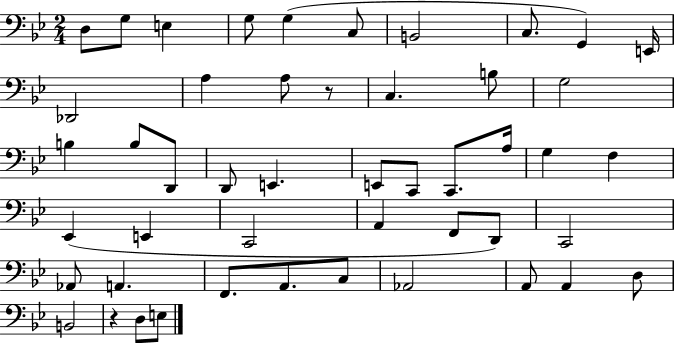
D3/e G3/e E3/q G3/e G3/q C3/e B2/h C3/e. G2/q E2/s Db2/h A3/q A3/e R/e C3/q. B3/e G3/h B3/q B3/e D2/e D2/e E2/q. E2/e C2/e C2/e. A3/s G3/q F3/q Eb2/q E2/q C2/h A2/q F2/e D2/e C2/h Ab2/e A2/q. F2/e. A2/e. C3/e Ab2/h A2/e A2/q D3/e B2/h R/q D3/e E3/e